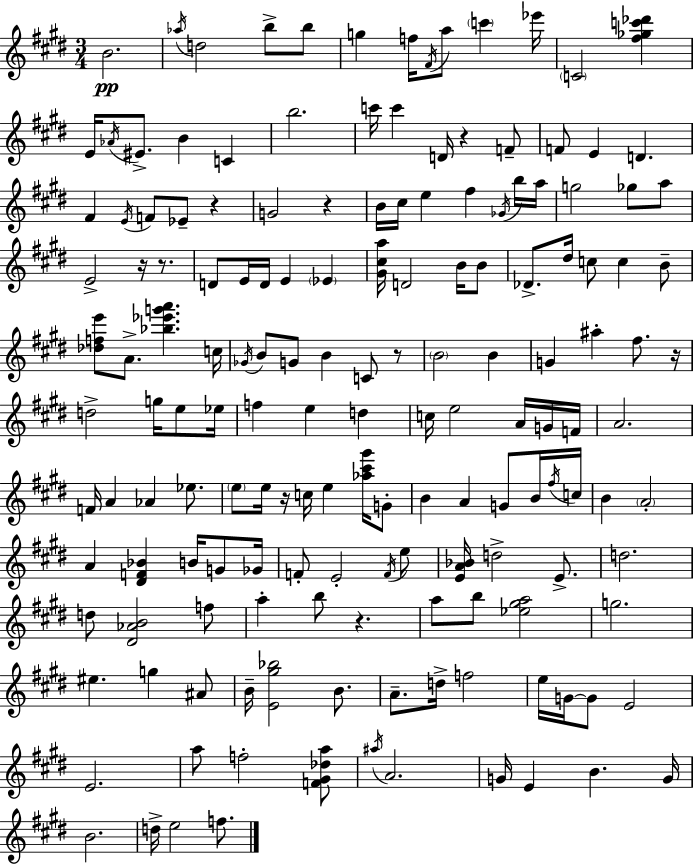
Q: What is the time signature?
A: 3/4